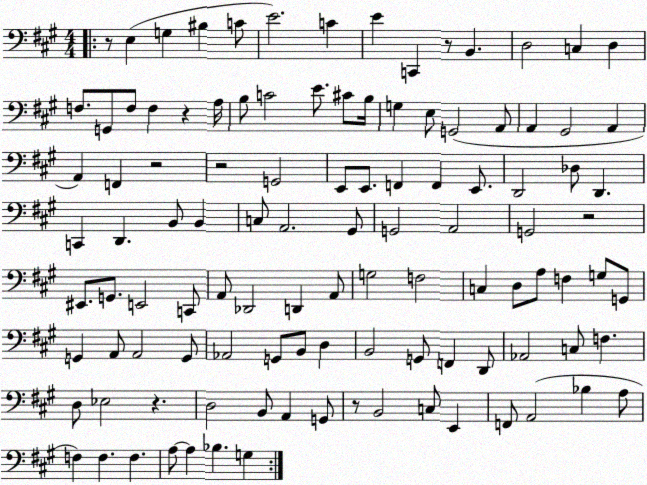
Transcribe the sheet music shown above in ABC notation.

X:1
T:
M:4/4
L:1/8
K:A clef=bass
|: z (E,2 =G,2 ^B,2 =C | E6) =C2 | E2 =C,,2 z B,,3 | D,4 =C,2 D,2 |
=F,3/2 =G,, =F, =F,2 z2 A,/2 | B, =C4 E3/2 ^C B,/2 | =G,2 E, (=G,,4 A,, | A,,2 G,,4 A,,2 |
A,,2) =F,,2 z4 | z4 =G,,4 | E,, E,,3/2 =F,,2 =F,,2 E,,3/2 | D,,4 _D, =D,,3 |
=C,,2 D,,3 B,, B,,2 | =C, A,,6 G,, | =G,,4 A,,4 | =G,,4 z4 |
^E,,3/2 =G,,3/2 =E,,4 =C,, | A,, _D,,4 =D,,2 A,, | =G,4 =F,4 | =C,2 D, A, =F,2 =G, =G,, |
=G,,2 A,, A,,4 =G,, | _A,,4 =G,, B,, D,2 | B,,4 =G,, =F,,2 D,, | _A,,4 =C, =F,3 |
D, _E,4 z3 | D,4 B,, A,,2 =G,, | z B,,4 =C, E,,2 | =F,, (A,,4 _B,2 A, |
=F,2) =F,3 =F,3 | A,- A,2 _B,3 =G,2 :|